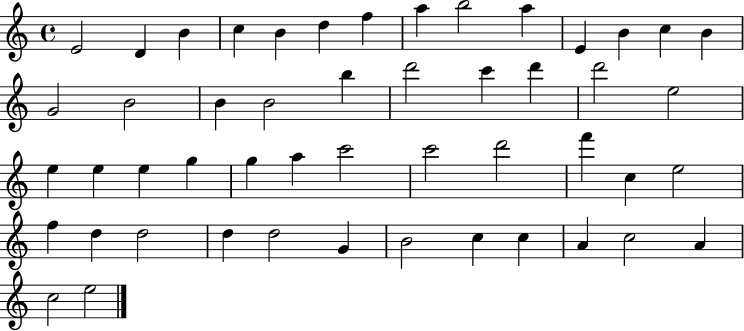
E4/h D4/q B4/q C5/q B4/q D5/q F5/q A5/q B5/h A5/q E4/q B4/q C5/q B4/q G4/h B4/h B4/q B4/h B5/q D6/h C6/q D6/q D6/h E5/h E5/q E5/q E5/q G5/q G5/q A5/q C6/h C6/h D6/h F6/q C5/q E5/h F5/q D5/q D5/h D5/q D5/h G4/q B4/h C5/q C5/q A4/q C5/h A4/q C5/h E5/h